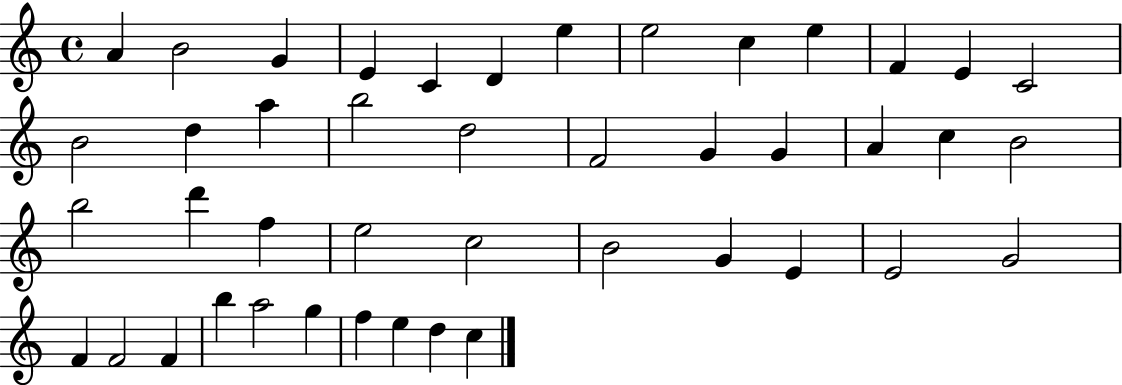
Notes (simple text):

A4/q B4/h G4/q E4/q C4/q D4/q E5/q E5/h C5/q E5/q F4/q E4/q C4/h B4/h D5/q A5/q B5/h D5/h F4/h G4/q G4/q A4/q C5/q B4/h B5/h D6/q F5/q E5/h C5/h B4/h G4/q E4/q E4/h G4/h F4/q F4/h F4/q B5/q A5/h G5/q F5/q E5/q D5/q C5/q